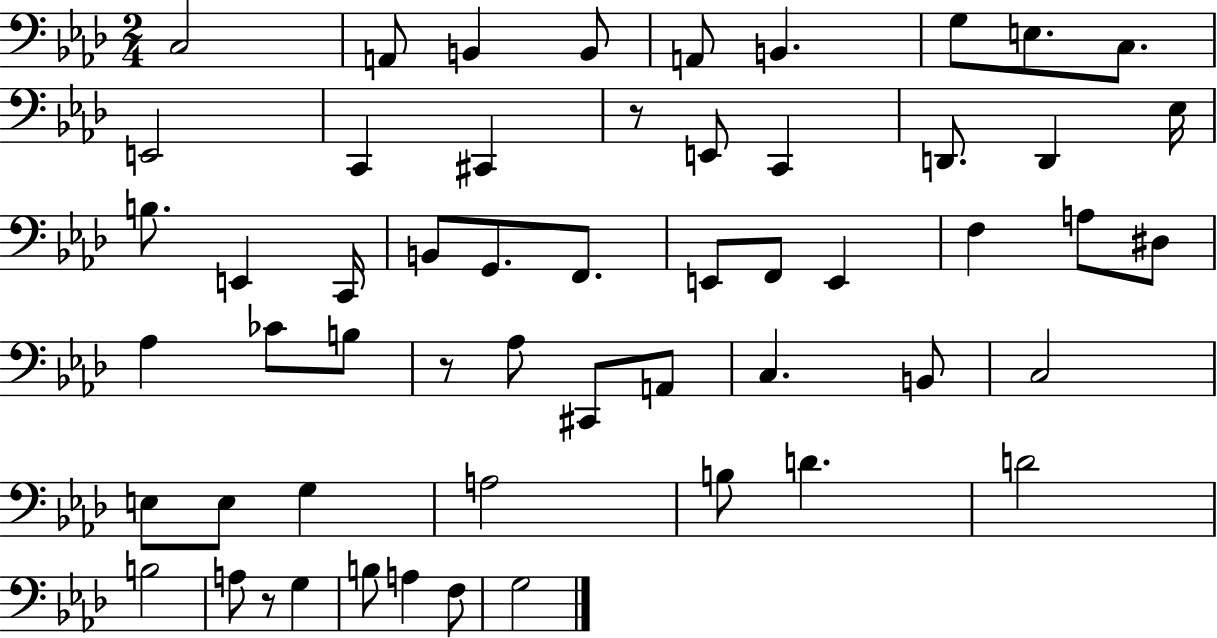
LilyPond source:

{
  \clef bass
  \numericTimeSignature
  \time 2/4
  \key aes \major
  c2 | a,8 b,4 b,8 | a,8 b,4. | g8 e8. c8. | \break e,2 | c,4 cis,4 | r8 e,8 c,4 | d,8. d,4 ees16 | \break b8. e,4 c,16 | b,8 g,8. f,8. | e,8 f,8 e,4 | f4 a8 dis8 | \break aes4 ces'8 b8 | r8 aes8 cis,8 a,8 | c4. b,8 | c2 | \break e8 e8 g4 | a2 | b8 d'4. | d'2 | \break b2 | a8 r8 g4 | b8 a4 f8 | g2 | \break \bar "|."
}